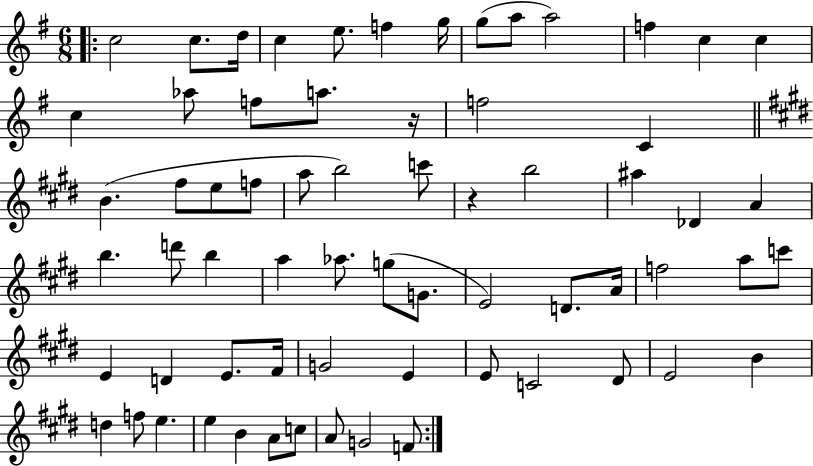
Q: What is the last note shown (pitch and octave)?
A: F4